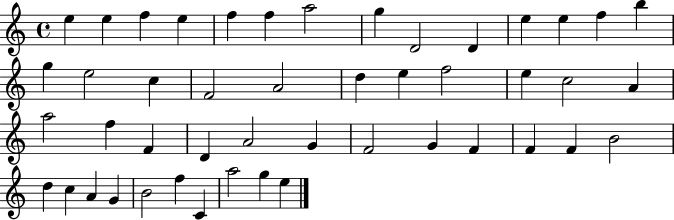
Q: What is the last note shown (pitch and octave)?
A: E5